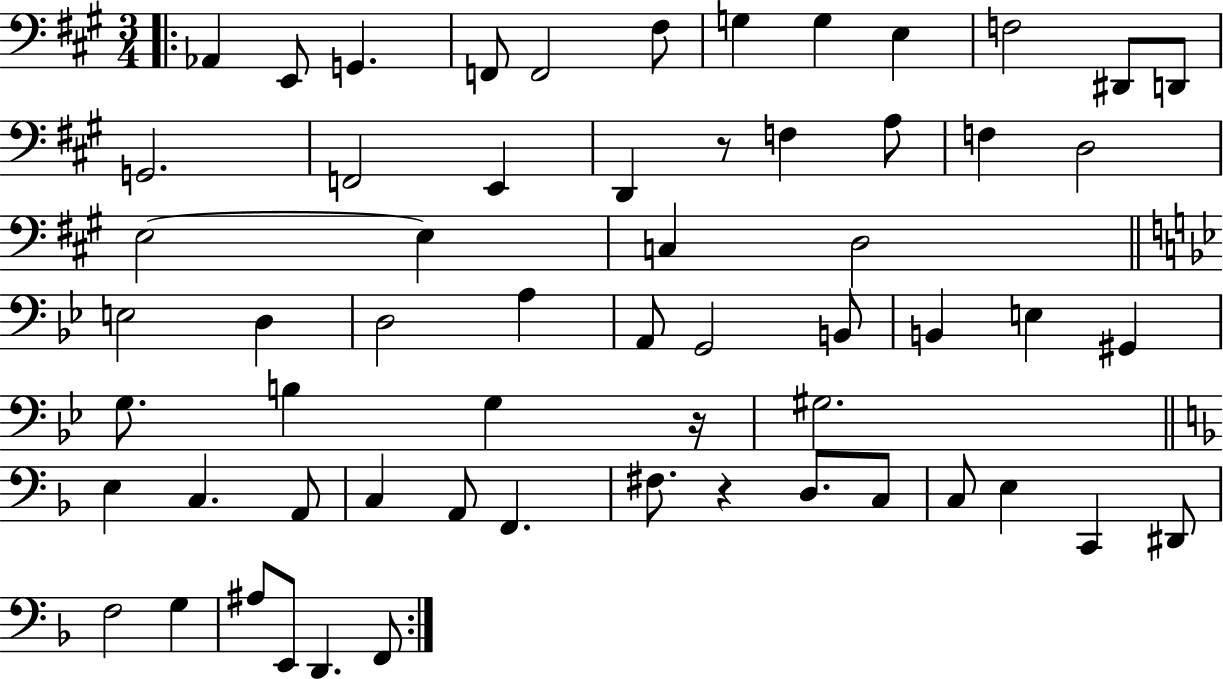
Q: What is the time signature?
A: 3/4